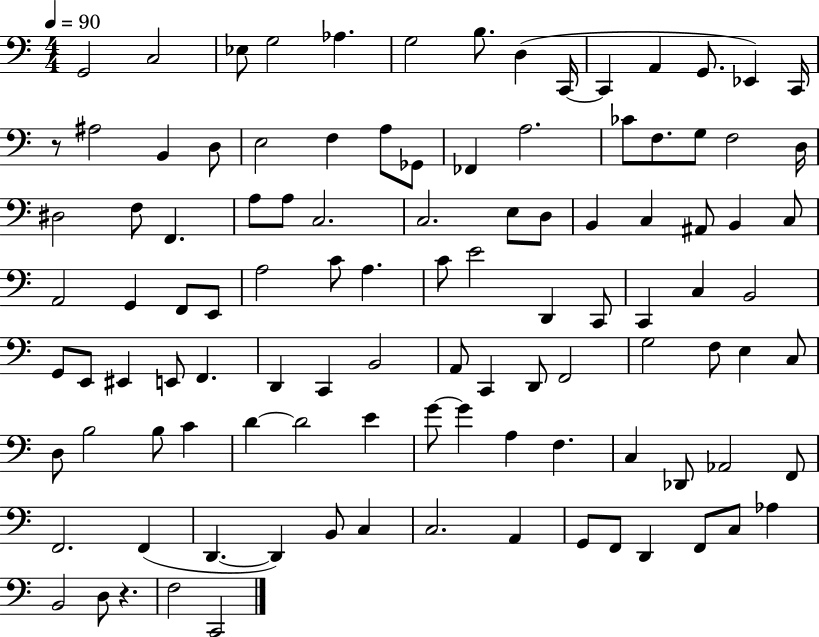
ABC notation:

X:1
T:
M:4/4
L:1/8
Q:1/4=90
K:C clef=bass
G,,4 C,4 | _E, G,4 _A,3 | G,4 B,3/2 (D,2 C,,/2- | C,,2 A,,2 G,,3/2 _E,,2) C,,/2 |
z ^A,4 B,,2 D, | E,4 F,2 A, _G,, | _F,,2 A,6 | _C F,3/2 G, F,4 D,/2 |
^D,4 F, F,,3 | A, A, C,6 | C,6 E, D, | B,,2 C,2 ^A,, B,,2 C, |
A,,4 G,,2 F,, E,, | A,4 C A,3 | C E4 D,,2 C,, | C,,2 C,2 B,,4 |
G,, E,, ^E,,2 =E,, F,,3 | D,,2 C,,2 B,,4 | A,, C,,2 D,, F,,4 | G,4 F, E,2 C, |
D, B,4 B, C2 | D2- D4 E2 | G- G2 A,2 F,3 | C,2 _D,, _A,,4 F,, |
F,,6 (F,,2 | D,,3- D,,2) B,, C,2 | C,6 A,,2 | G,, F,, D,,2 F,, C, _A,2 |
B,,4 D, z3 | F,4 C,,4 |]